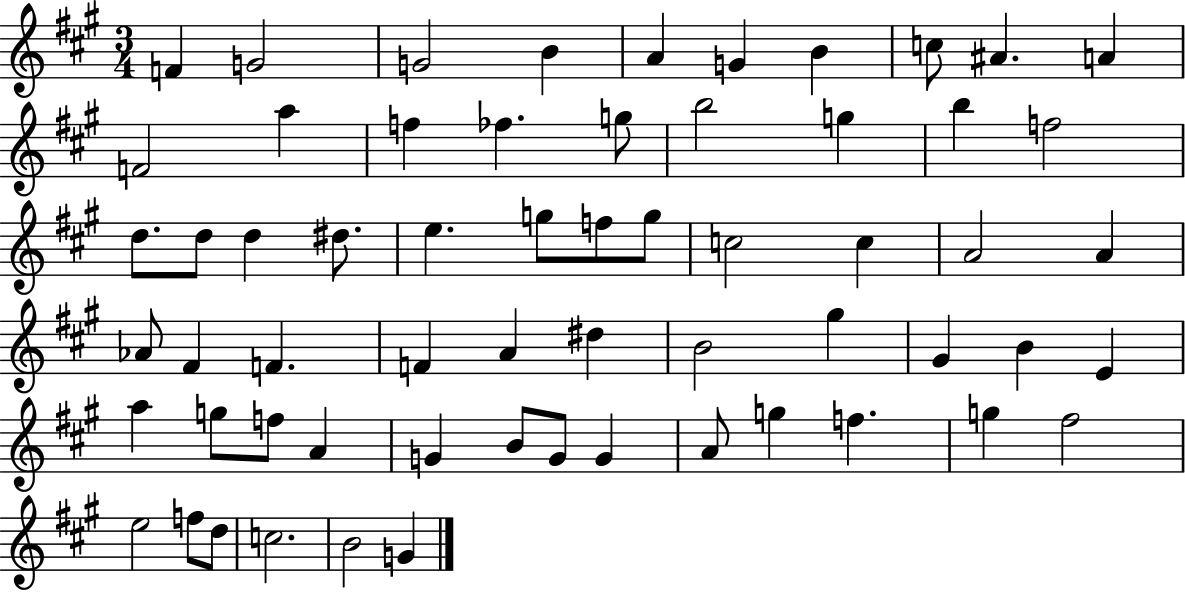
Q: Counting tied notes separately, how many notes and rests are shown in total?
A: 61